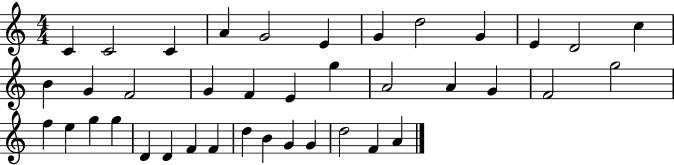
{
  \clef treble
  \numericTimeSignature
  \time 4/4
  \key c \major
  c'4 c'2 c'4 | a'4 g'2 e'4 | g'4 d''2 g'4 | e'4 d'2 c''4 | \break b'4 g'4 f'2 | g'4 f'4 e'4 g''4 | a'2 a'4 g'4 | f'2 g''2 | \break f''4 e''4 g''4 g''4 | d'4 d'4 f'4 f'4 | d''4 b'4 g'4 g'4 | d''2 f'4 a'4 | \break \bar "|."
}